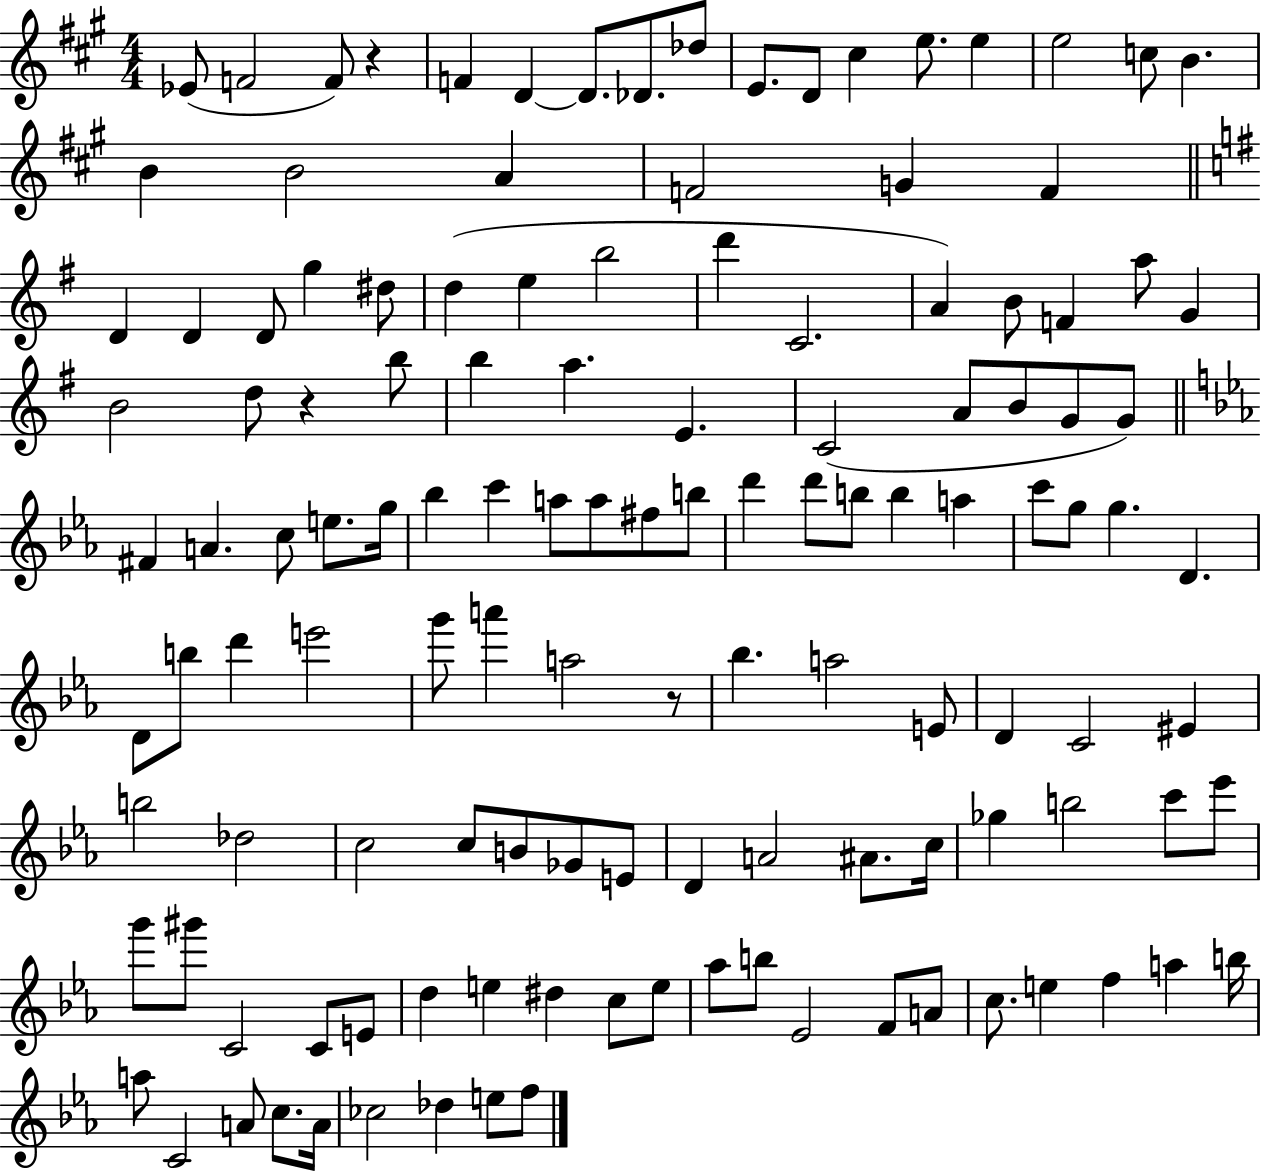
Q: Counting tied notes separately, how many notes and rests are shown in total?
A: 128